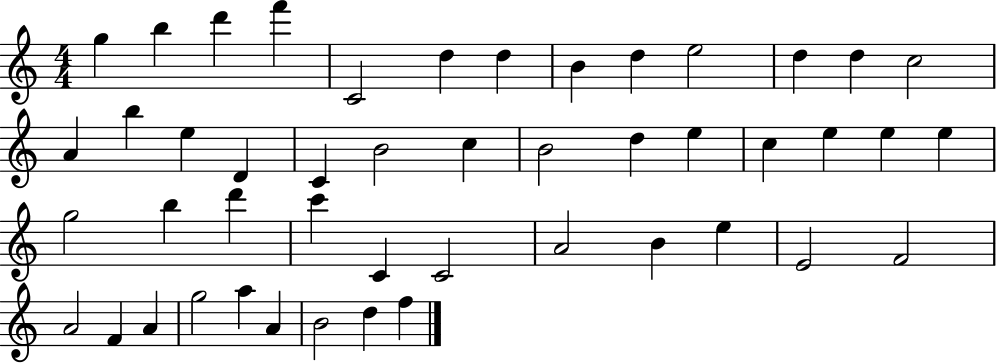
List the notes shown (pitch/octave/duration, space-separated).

G5/q B5/q D6/q F6/q C4/h D5/q D5/q B4/q D5/q E5/h D5/q D5/q C5/h A4/q B5/q E5/q D4/q C4/q B4/h C5/q B4/h D5/q E5/q C5/q E5/q E5/q E5/q G5/h B5/q D6/q C6/q C4/q C4/h A4/h B4/q E5/q E4/h F4/h A4/h F4/q A4/q G5/h A5/q A4/q B4/h D5/q F5/q